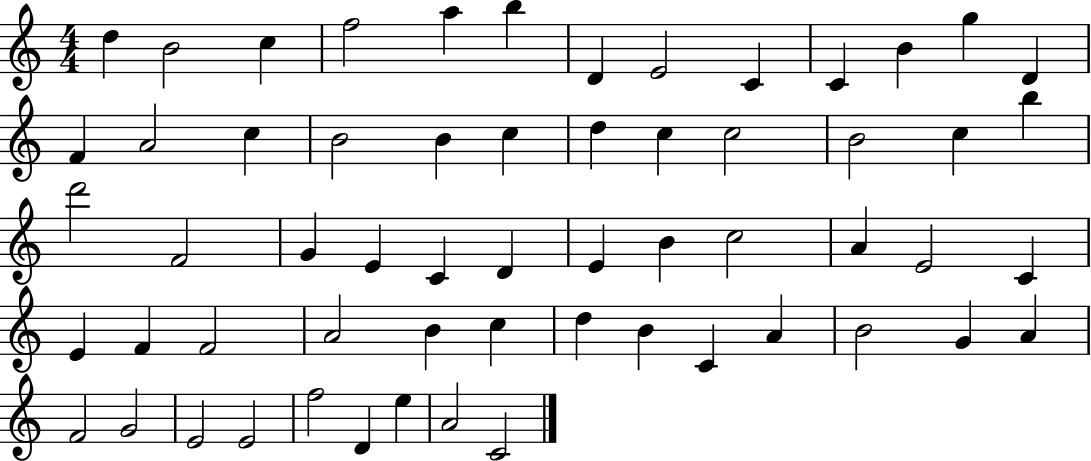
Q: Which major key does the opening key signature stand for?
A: C major